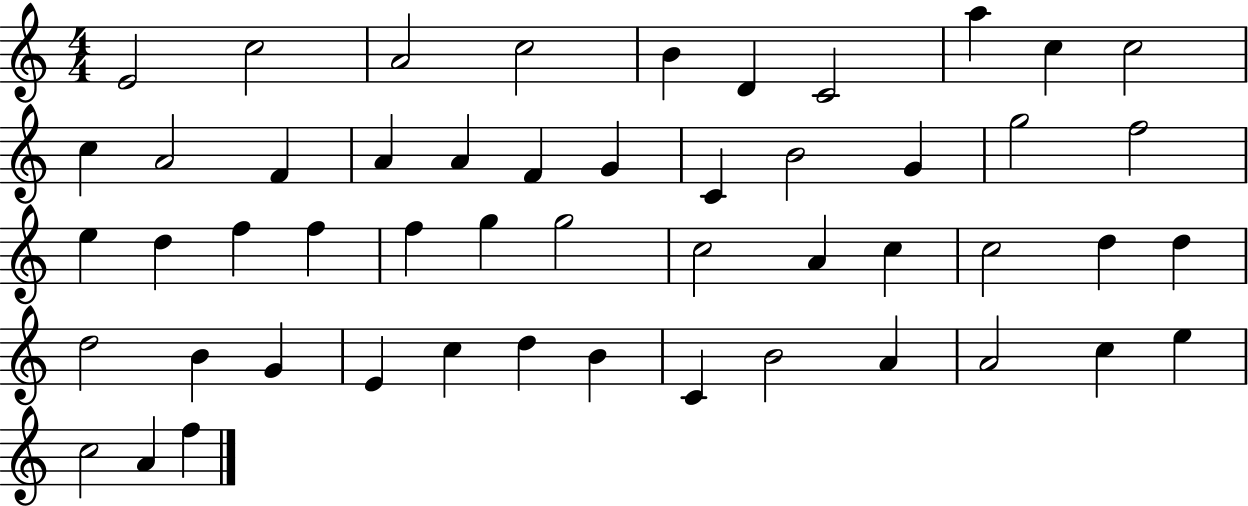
E4/h C5/h A4/h C5/h B4/q D4/q C4/h A5/q C5/q C5/h C5/q A4/h F4/q A4/q A4/q F4/q G4/q C4/q B4/h G4/q G5/h F5/h E5/q D5/q F5/q F5/q F5/q G5/q G5/h C5/h A4/q C5/q C5/h D5/q D5/q D5/h B4/q G4/q E4/q C5/q D5/q B4/q C4/q B4/h A4/q A4/h C5/q E5/q C5/h A4/q F5/q